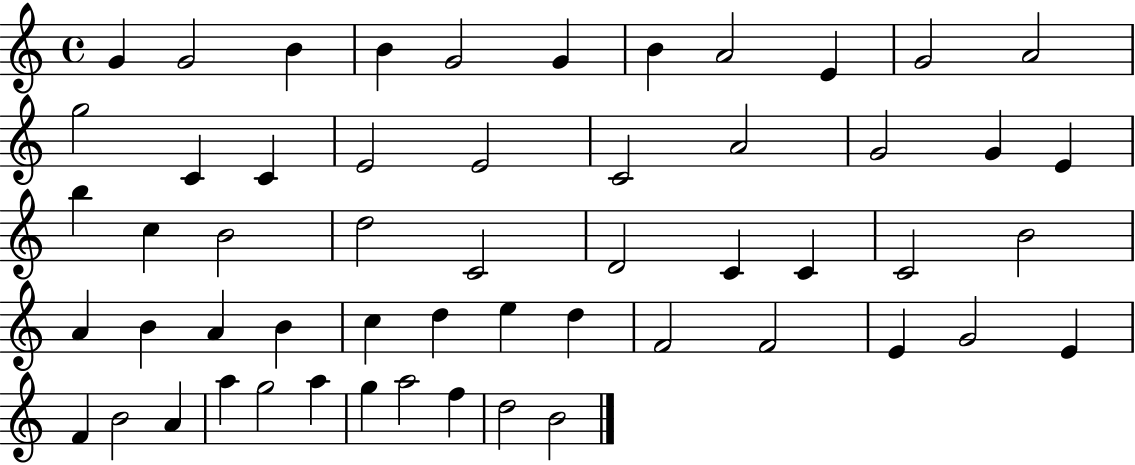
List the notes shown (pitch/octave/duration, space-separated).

G4/q G4/h B4/q B4/q G4/h G4/q B4/q A4/h E4/q G4/h A4/h G5/h C4/q C4/q E4/h E4/h C4/h A4/h G4/h G4/q E4/q B5/q C5/q B4/h D5/h C4/h D4/h C4/q C4/q C4/h B4/h A4/q B4/q A4/q B4/q C5/q D5/q E5/q D5/q F4/h F4/h E4/q G4/h E4/q F4/q B4/h A4/q A5/q G5/h A5/q G5/q A5/h F5/q D5/h B4/h